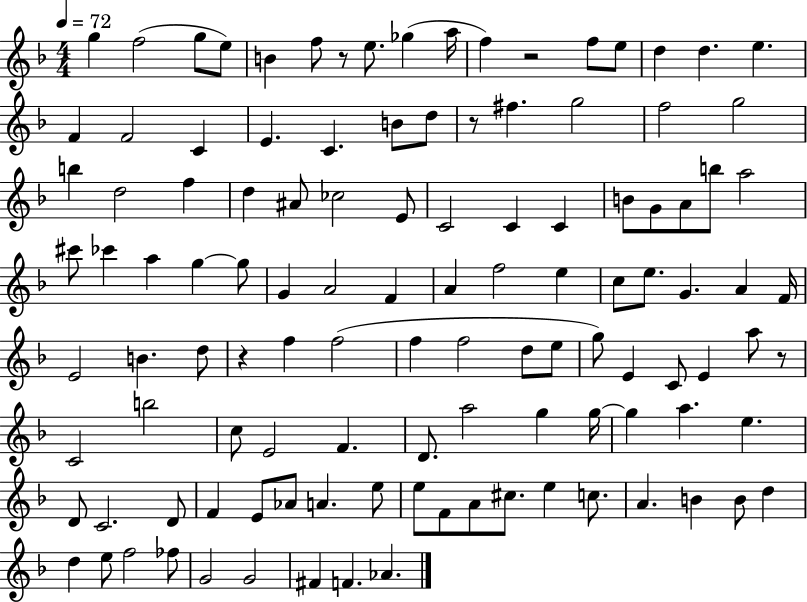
{
  \clef treble
  \numericTimeSignature
  \time 4/4
  \key f \major
  \tempo 4 = 72
  g''4 f''2( g''8 e''8) | b'4 f''8 r8 e''8. ges''4( a''16 | f''4) r2 f''8 e''8 | d''4 d''4. e''4. | \break f'4 f'2 c'4 | e'4. c'4. b'8 d''8 | r8 fis''4. g''2 | f''2 g''2 | \break b''4 d''2 f''4 | d''4 ais'8 ces''2 e'8 | c'2 c'4 c'4 | b'8 g'8 a'8 b''8 a''2 | \break cis'''8 ces'''4 a''4 g''4~ g''8 | g'4 a'2 f'4 | a'4 f''2 e''4 | c''8 e''8. g'4. a'4 f'16 | \break e'2 b'4. d''8 | r4 f''4 f''2( | f''4 f''2 d''8 e''8 | g''8) e'4 c'8 e'4 a''8 r8 | \break c'2 b''2 | c''8 e'2 f'4. | d'8. a''2 g''4 g''16~ | g''4 a''4. e''4. | \break d'8 c'2. d'8 | f'4 e'8 aes'8 a'4. e''8 | e''8 f'8 a'8 cis''8. e''4 c''8. | a'4. b'4 b'8 d''4 | \break d''4 e''8 f''2 fes''8 | g'2 g'2 | fis'4 f'4. aes'4. | \bar "|."
}